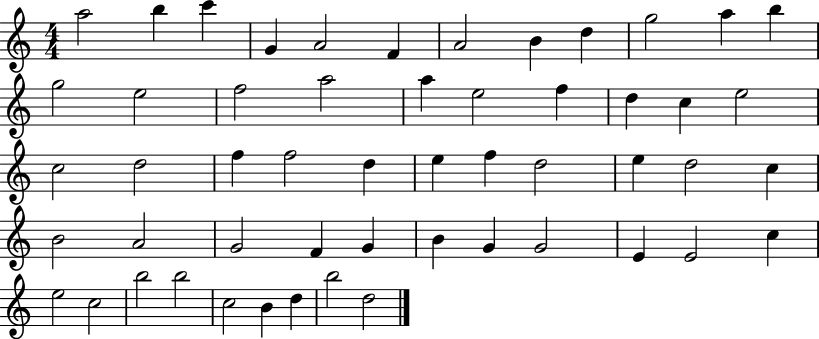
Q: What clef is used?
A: treble